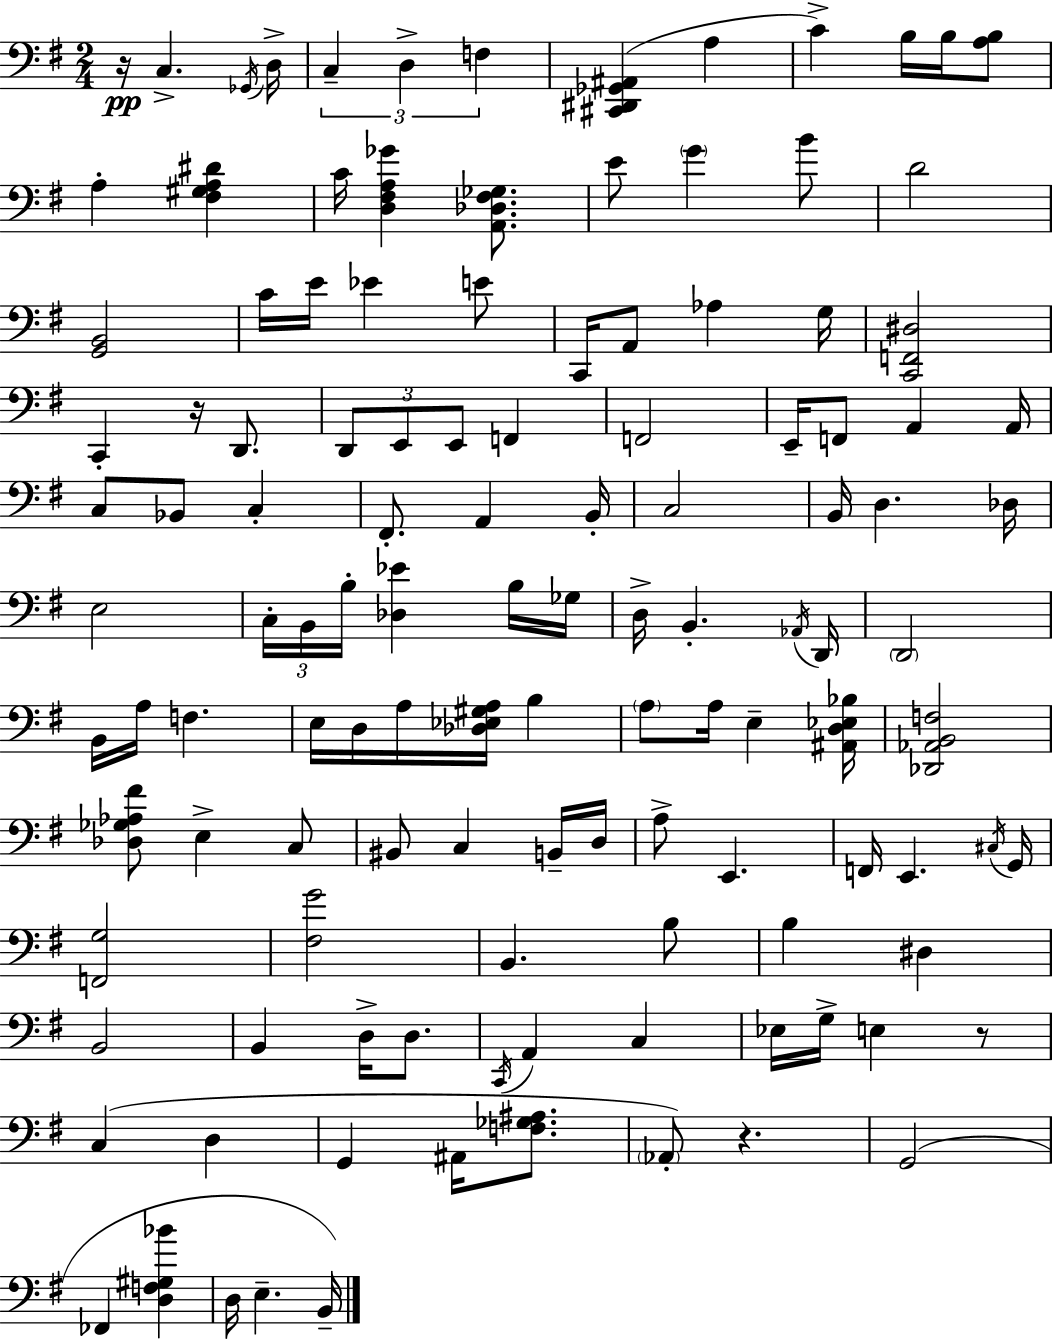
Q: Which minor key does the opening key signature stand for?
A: E minor